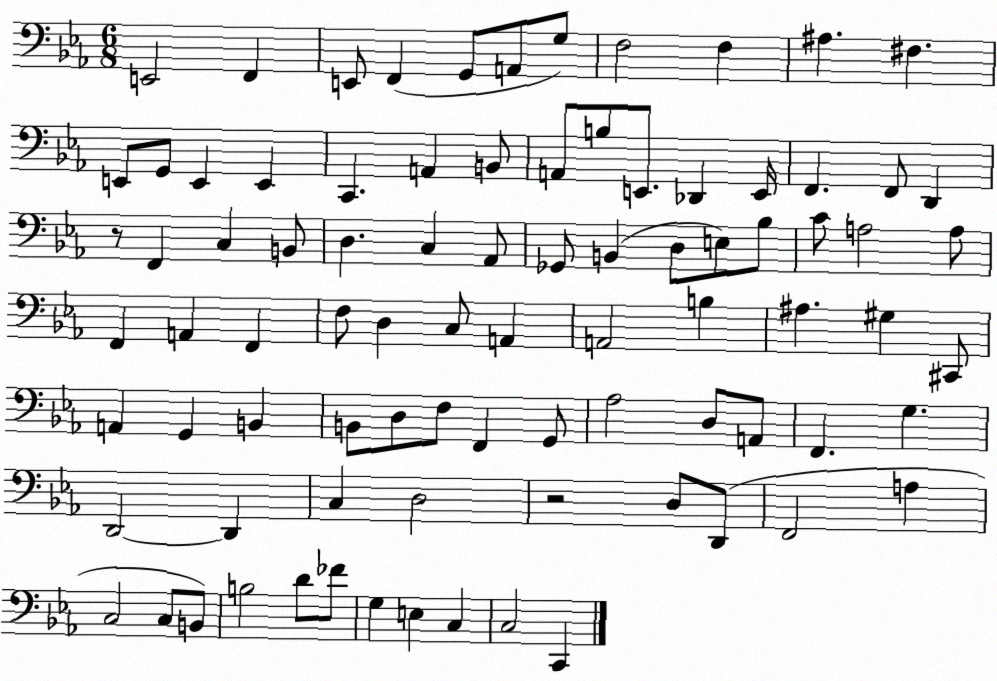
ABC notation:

X:1
T:
M:6/8
L:1/8
K:Eb clef=bass
=E,,4 F,,2 | =E,, (F,,2 G,, =A,, G,) | F,4 F,2 | ^A,3 ^F,3 |
=E,, G,, =E,,2 =E,,2 | C,,3 =A,,2 =B,, | =A,, =B, =E,,3/2 _D,,2 =E,,/2 | F,,3 F,, D,,2 |
z F,,2 C,2 =B,, | D,3 C,2 A,, | _G,, (=B,,2 D, =E,) _B, | C =A,4 =A, |
F,,2 =A,,2 F,,2 | F, D,2 C, =A,,2 | =A,,4 =B,2 | ^A,3 ^G,2 ^C,, |
=A,,2 G,,2 =B,,2 | =B,, D, F, F,,2 G,, | A,4 D, =A,, | F,,3 G,3 |
D,,4- D,,2 | C,2 D,4 | z4 D, (D,, | F,,4 =A,2 |
C,4 C, =B,,) | =B,4 D _F | G,2 =E,2 C,2 | C,4 C,,2 |]